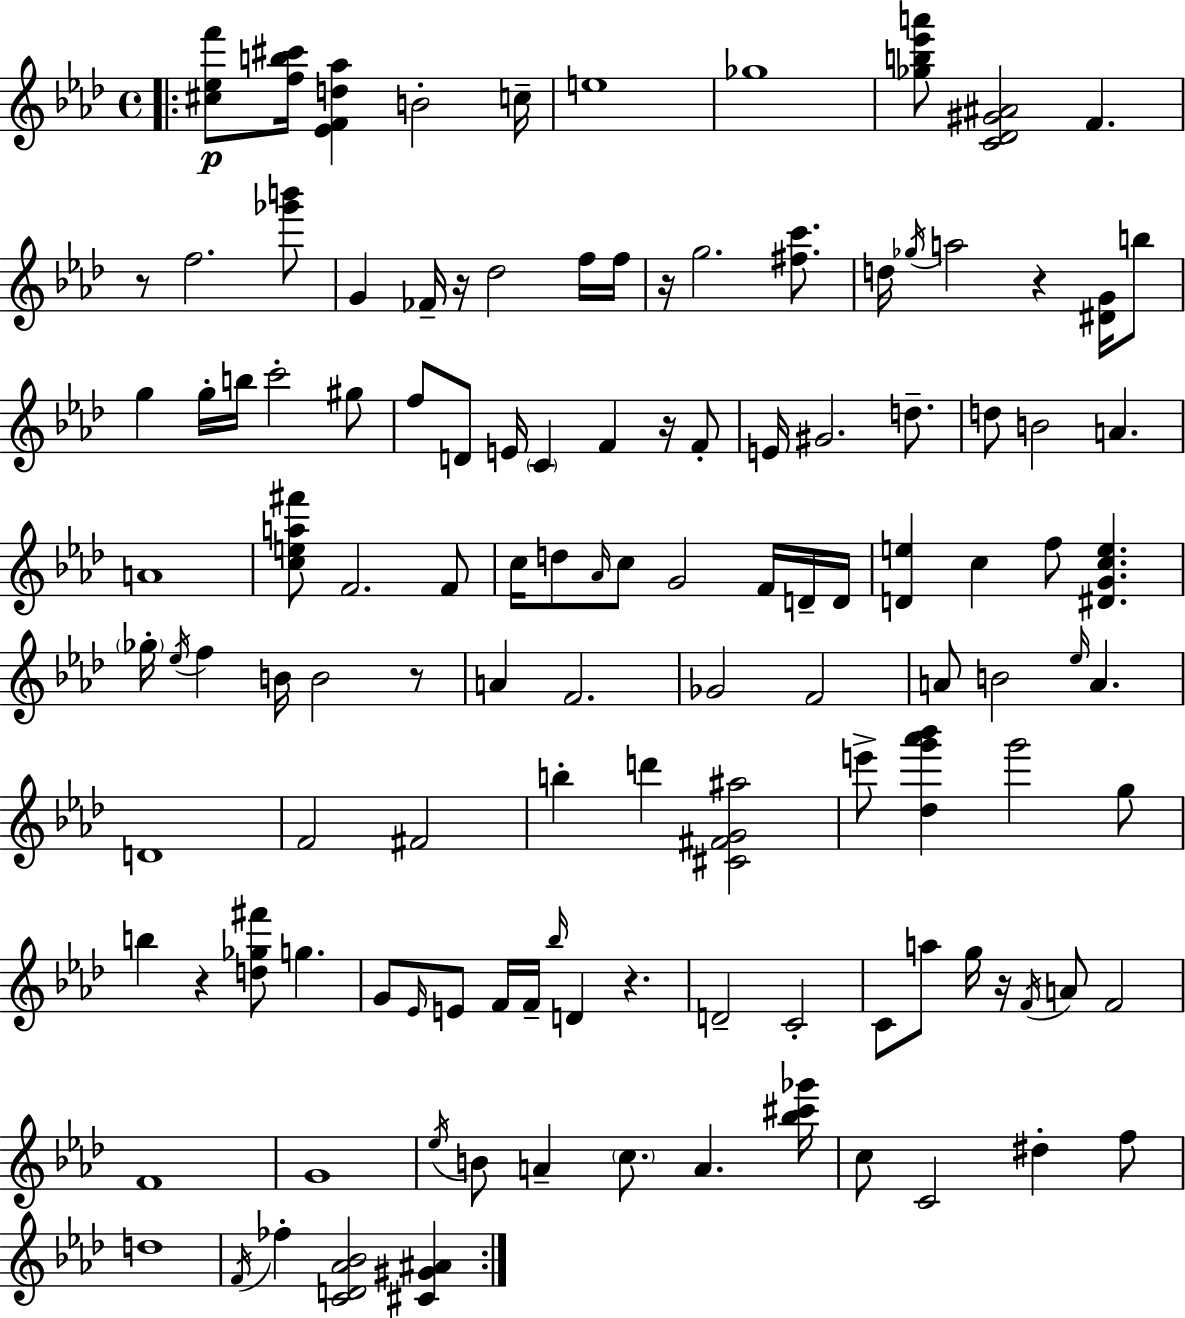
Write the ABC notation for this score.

X:1
T:
M:C
L:1/8
K:Fm
|: !p![^cef'] [f=b^c']/2 [EF=da]2 .=B4 !tenuto!=c/2 | =e8 | _g8 | [_g=be'=a'] [CD^G^A]4 F3 |
z f6 [_g'=b'] | G2 !tenuto!_F/2 z/2 d4 =f/2 =f/2 | z/2 g6 [^fc']3/2 | =d/2 {/_g/2} =a4 z2 [^D=G]/2 =b |
g2 .g/2 =b/2 .c'4 ^g | f =D =E/2 C2 F2 z/2 .F | =E/2 ^G6 !tenuto!=d3/2 | =d =B4 =A3 |
=A8 | [c=e=a^f'] =F6 =F | c/2 =d {A/2} c G4 F/2 !tenuto!=D/2 =D/2 | [=D=e]2 c2 f [^DGc=e]3 |
._g/2 {/e/2} f2 =B/2 =B4 z | =A2 F6 | _G4 F4 | =A =B4 {e/2} =A3 |
=D8 | F4 ^F4 | .=b2 =d'2 [^C^FG^a]4 | !accent!=e' [dg'a'b']2 g'4 g |
=b2 z2 [=d_g^f'] =g3 | G {E/2} =E F/2 !tenuto!F/2 {b/2} =D2 z3 | !tenuto!=D4 .C4 | C =a g/2 z/2 {/F/2} =A F4 |
F8 | G8 | {/e/2} =B !tenuto!=A2 c3/2 =A3 [_b^c'_g']/2 | c C4 .^d2 f |
=d8 | {/F/2} ._f2 [C=DAB]4 [^C^G^A]2 :|